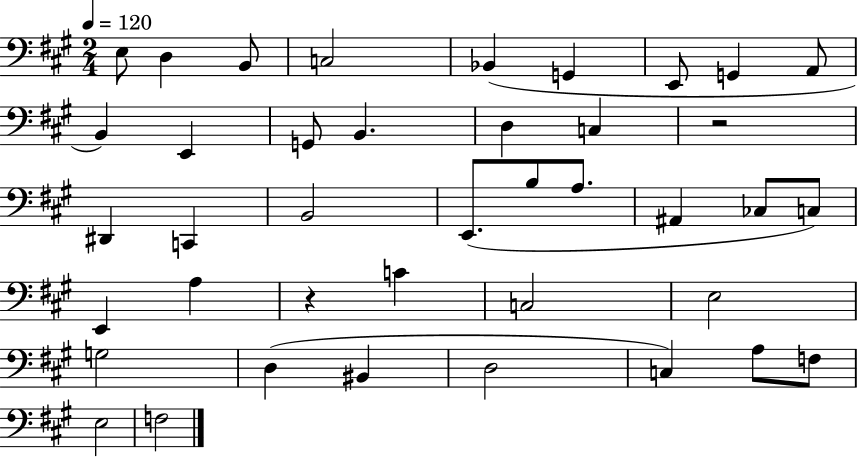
E3/e D3/q B2/e C3/h Bb2/q G2/q E2/e G2/q A2/e B2/q E2/q G2/e B2/q. D3/q C3/q R/h D#2/q C2/q B2/h E2/e. B3/e A3/e. A#2/q Cb3/e C3/e E2/q A3/q R/q C4/q C3/h E3/h G3/h D3/q B#2/q D3/h C3/q A3/e F3/e E3/h F3/h